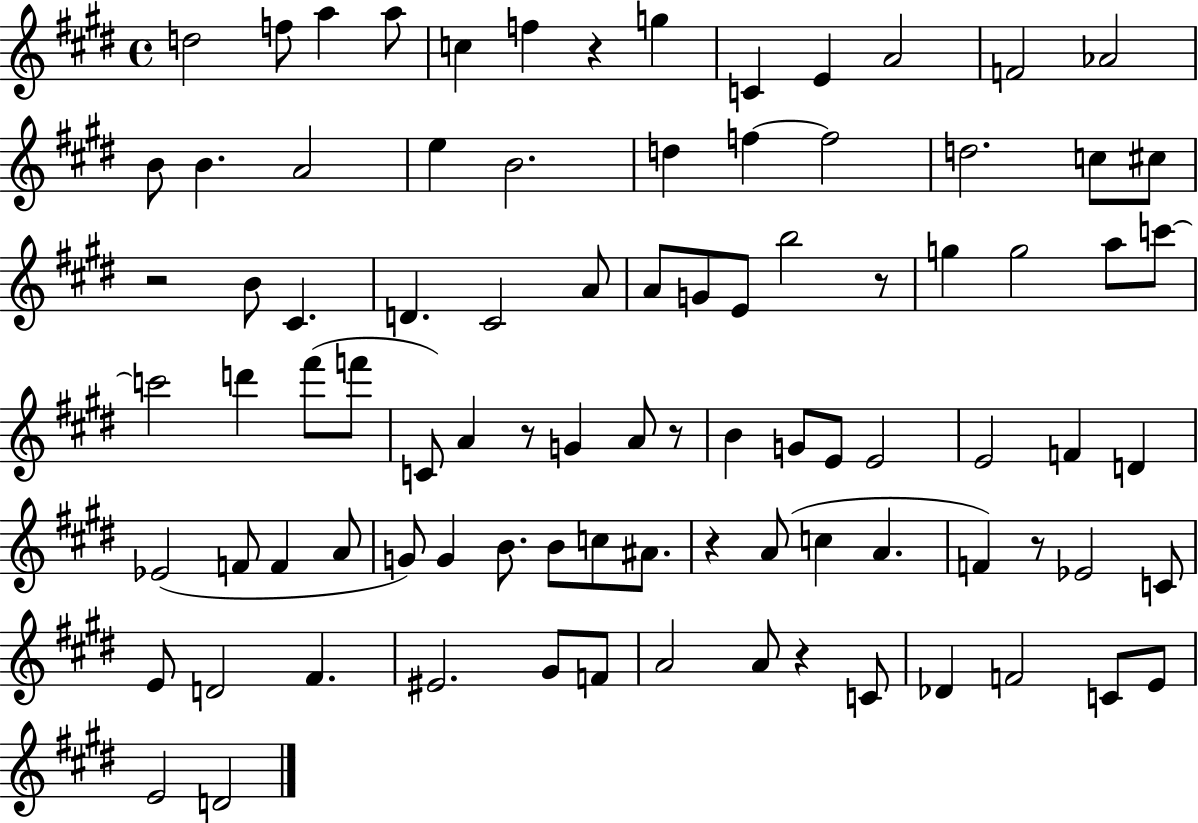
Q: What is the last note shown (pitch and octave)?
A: D4